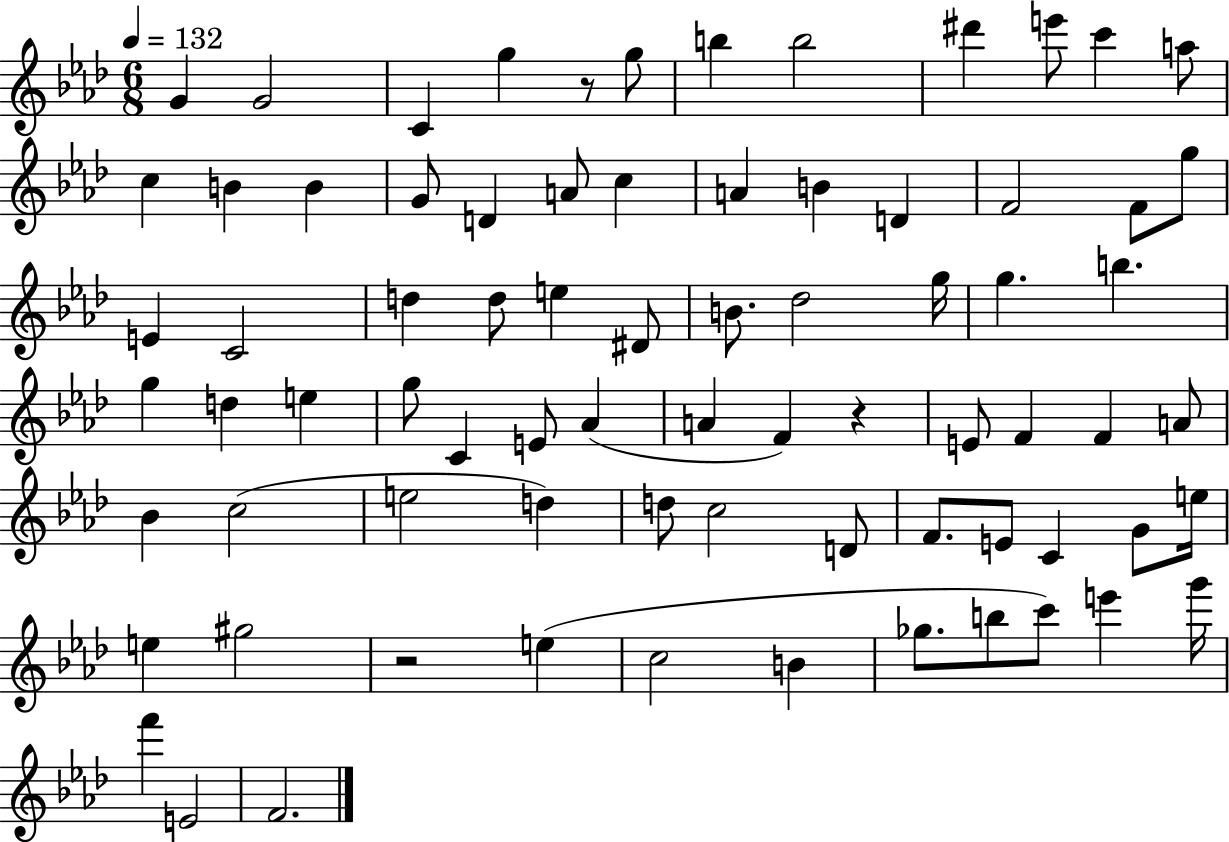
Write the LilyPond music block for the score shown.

{
  \clef treble
  \numericTimeSignature
  \time 6/8
  \key aes \major
  \tempo 4 = 132
  g'4 g'2 | c'4 g''4 r8 g''8 | b''4 b''2 | dis'''4 e'''8 c'''4 a''8 | \break c''4 b'4 b'4 | g'8 d'4 a'8 c''4 | a'4 b'4 d'4 | f'2 f'8 g''8 | \break e'4 c'2 | d''4 d''8 e''4 dis'8 | b'8. des''2 g''16 | g''4. b''4. | \break g''4 d''4 e''4 | g''8 c'4 e'8 aes'4( | a'4 f'4) r4 | e'8 f'4 f'4 a'8 | \break bes'4 c''2( | e''2 d''4) | d''8 c''2 d'8 | f'8. e'8 c'4 g'8 e''16 | \break e''4 gis''2 | r2 e''4( | c''2 b'4 | ges''8. b''8 c'''8) e'''4 g'''16 | \break f'''4 e'2 | f'2. | \bar "|."
}